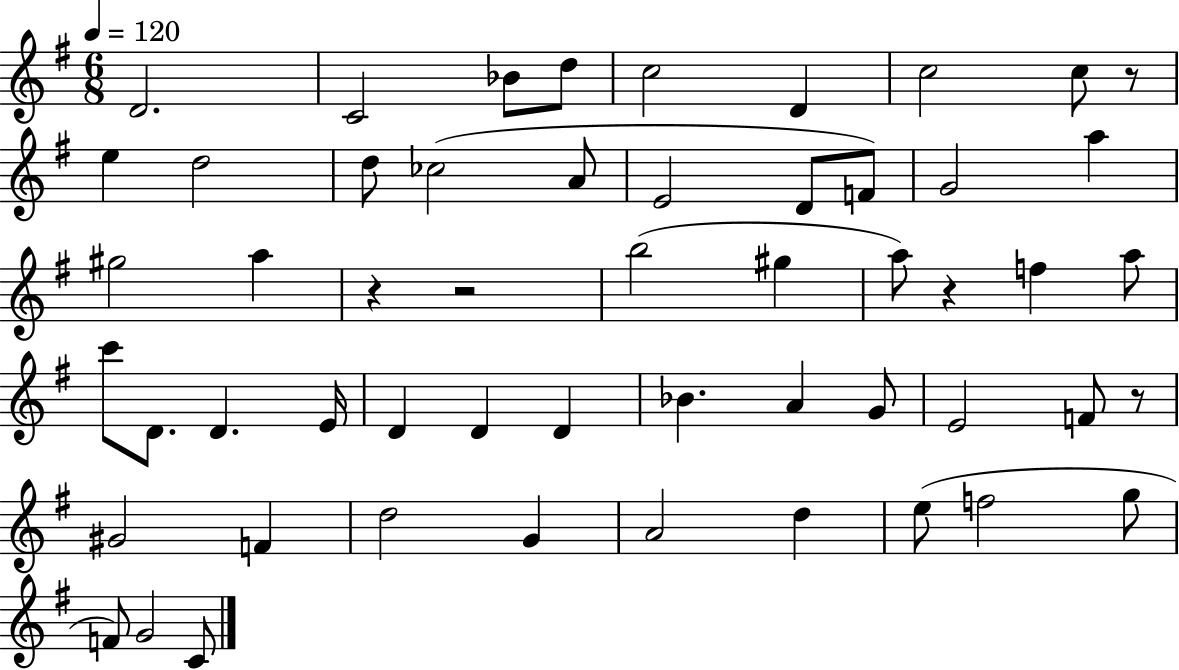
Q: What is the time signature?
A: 6/8